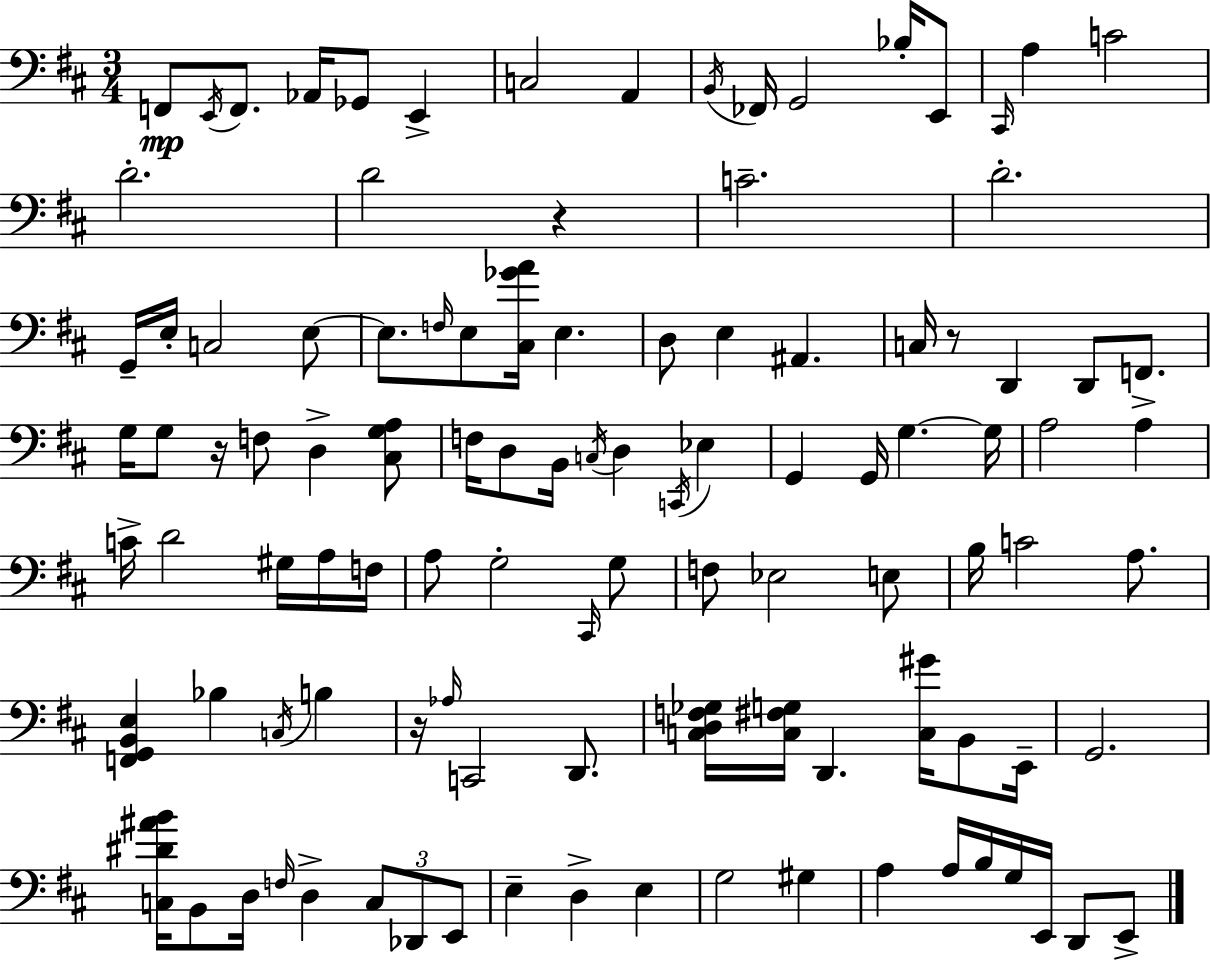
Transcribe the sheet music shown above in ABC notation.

X:1
T:
M:3/4
L:1/8
K:D clef=bass
!mp!=F,, {/E,,/2} =F,,3/2 _A,,/2 _G,, !accent!E,,2 | =C,4 A,,2 | {/B,,/2} _F,,/2 G,,4 ._B,/2 E,, | {C,,/2} A,2 =C4 |
.D6 | D4 z2 | !tenuto!=C6 | .D6 |
!tenuto!G,,/2 .E,/2 =C,4 E,- | E,3/2 {=F,/2} E, [C,_GA]/2 E,3 | D, E,2 ^A,,3 | =C,/2 z D,,2 D,, !accent!=F,,3/2 |
G,/2 G, z/2 =F, !accent!D,2 [C,G,A,] | =F,/2 D, B,,/2 {/=C,/2} D,2 {/=C,,/2} _E,2 | G,,2 G,,/2 G,3- G,/2 | A,4 A,2 |
!accent!=C/2 D4 ^G,/2 A,/2 =F,/2 | A, .G,4 {C,,/2} G, | =F, _E,4 =E, | B,/2 =C4 A,3/2 |
[=F,,G,,B,,E,]2 _B,2 {/=C,/2} =B,2 | z/2 {_A,/2} =C,,4 D,,3/2 | [=C,D,=F,_G,]/2 [=C,^F,=G,]/2 D,,3 [=C,^G]/2 B,, !tenuto!E,,/2 | G,,6 |
[=C,^D^AB]/2 B,, =D,/2 {=F,/2} !accent!=D,2 (3=C, _D,, E,, | !tenuto!E,2 !accent!D,2 E,2 | G,4 ^G,2 | A,2 A,/2 B,/2 G,/2 E,,/2 D,, !accent!E,, |]